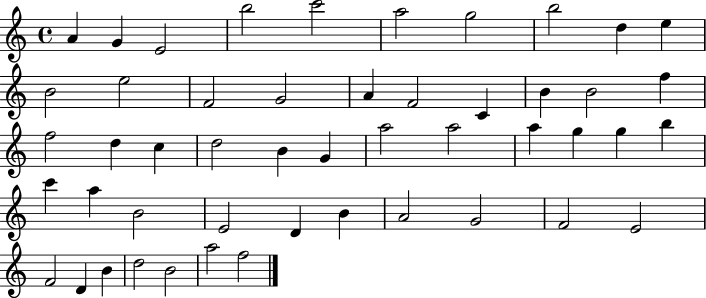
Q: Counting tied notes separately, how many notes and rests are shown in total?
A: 49